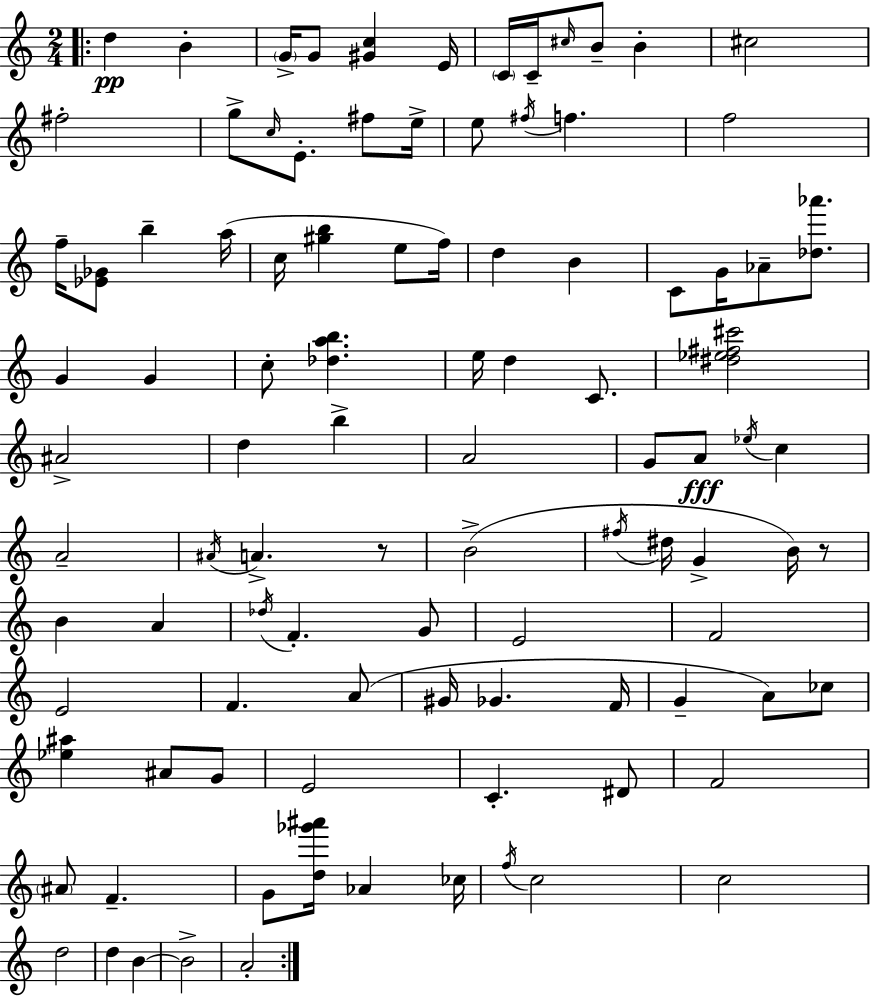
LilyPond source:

{
  \clef treble
  \numericTimeSignature
  \time 2/4
  \key c \major
  \repeat volta 2 { \bar ".|:" d''4\pp b'4-. | \parenthesize g'16-> g'8 <gis' c''>4 e'16 | \parenthesize c'16 c'16-- \grace { cis''16 } b'8-- b'4-. | cis''2 | \break fis''2-. | g''8-> \grace { c''16 } e'8.-. fis''8 e''16-> | e''8 \acciaccatura { fis''16 } f''4. | f''2 | \break f''16-- <ees' ges'>8 b''4-- a''16( | c''16 <gis'' b''>4 e''8 f''16) | d''4 b'4 | c'8 g'16 aes'8-- <des'' aes'''>8. | \break g'4 g'4 | c''8-. <des'' a'' b''>4. | e''16 d''4 c'8. | <dis'' ees'' fis'' cis'''>2 | \break ais'2-> | d''4 b''4-> | a'2 | g'8 a'8\fff \acciaccatura { ees''16 } c''4 | \break a'2-- | \acciaccatura { ais'16 } a'4.-> r8 | b'2->( | \acciaccatura { fis''16 } dis''16 g'4-> b'16) r8 | \break b'4 a'4 | \acciaccatura { des''16 } f'4.-. g'8 | e'2 | f'2 | \break e'2 | f'4. a'8( | gis'16 ges'4. f'16 | g'4-- a'8) ces''8 | \break <ees'' ais''>4 ais'8 g'8 | e'2 | c'4.-. dis'8 | f'2 | \break \parenthesize ais'8 f'4.-- | g'8 <d'' ges''' ais'''>16 aes'4 ces''16 | \acciaccatura { f''16 } c''2 | c''2 | \break d''2 | d''4 b'4~ | b'2-> | a'2-. | \break }
}